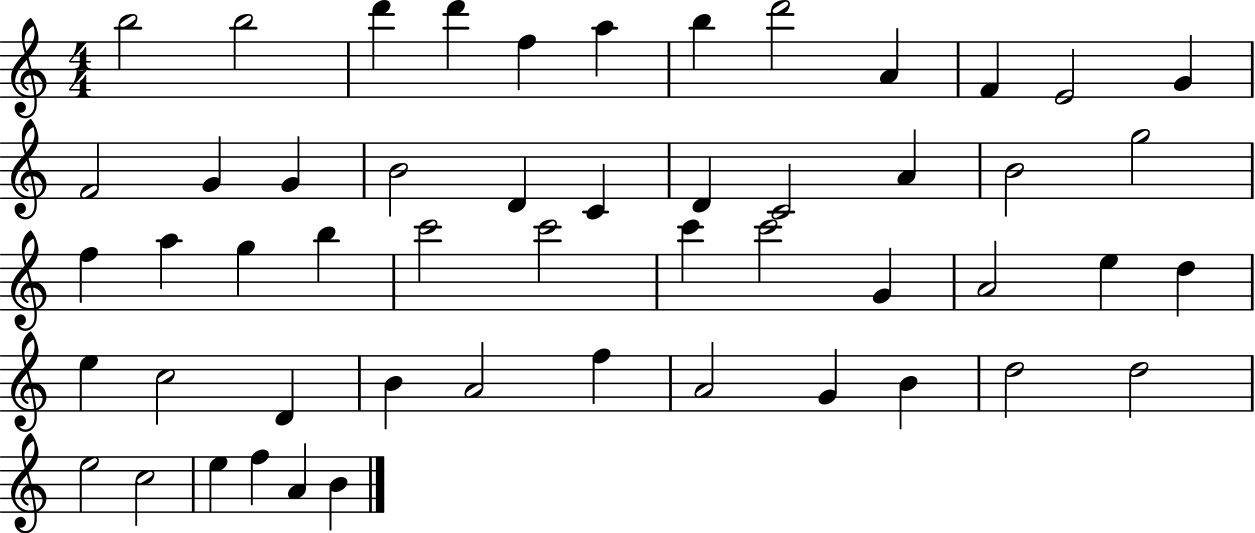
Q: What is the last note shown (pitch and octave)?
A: B4